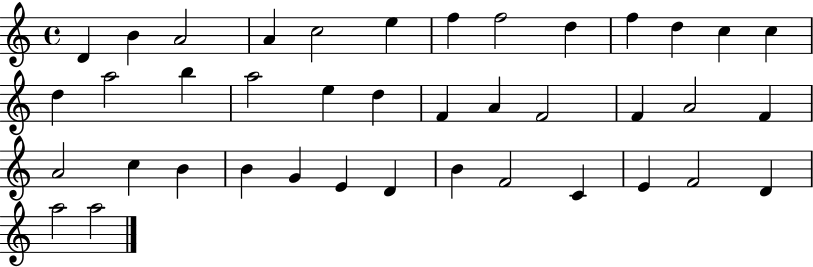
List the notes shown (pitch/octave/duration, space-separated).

D4/q B4/q A4/h A4/q C5/h E5/q F5/q F5/h D5/q F5/q D5/q C5/q C5/q D5/q A5/h B5/q A5/h E5/q D5/q F4/q A4/q F4/h F4/q A4/h F4/q A4/h C5/q B4/q B4/q G4/q E4/q D4/q B4/q F4/h C4/q E4/q F4/h D4/q A5/h A5/h